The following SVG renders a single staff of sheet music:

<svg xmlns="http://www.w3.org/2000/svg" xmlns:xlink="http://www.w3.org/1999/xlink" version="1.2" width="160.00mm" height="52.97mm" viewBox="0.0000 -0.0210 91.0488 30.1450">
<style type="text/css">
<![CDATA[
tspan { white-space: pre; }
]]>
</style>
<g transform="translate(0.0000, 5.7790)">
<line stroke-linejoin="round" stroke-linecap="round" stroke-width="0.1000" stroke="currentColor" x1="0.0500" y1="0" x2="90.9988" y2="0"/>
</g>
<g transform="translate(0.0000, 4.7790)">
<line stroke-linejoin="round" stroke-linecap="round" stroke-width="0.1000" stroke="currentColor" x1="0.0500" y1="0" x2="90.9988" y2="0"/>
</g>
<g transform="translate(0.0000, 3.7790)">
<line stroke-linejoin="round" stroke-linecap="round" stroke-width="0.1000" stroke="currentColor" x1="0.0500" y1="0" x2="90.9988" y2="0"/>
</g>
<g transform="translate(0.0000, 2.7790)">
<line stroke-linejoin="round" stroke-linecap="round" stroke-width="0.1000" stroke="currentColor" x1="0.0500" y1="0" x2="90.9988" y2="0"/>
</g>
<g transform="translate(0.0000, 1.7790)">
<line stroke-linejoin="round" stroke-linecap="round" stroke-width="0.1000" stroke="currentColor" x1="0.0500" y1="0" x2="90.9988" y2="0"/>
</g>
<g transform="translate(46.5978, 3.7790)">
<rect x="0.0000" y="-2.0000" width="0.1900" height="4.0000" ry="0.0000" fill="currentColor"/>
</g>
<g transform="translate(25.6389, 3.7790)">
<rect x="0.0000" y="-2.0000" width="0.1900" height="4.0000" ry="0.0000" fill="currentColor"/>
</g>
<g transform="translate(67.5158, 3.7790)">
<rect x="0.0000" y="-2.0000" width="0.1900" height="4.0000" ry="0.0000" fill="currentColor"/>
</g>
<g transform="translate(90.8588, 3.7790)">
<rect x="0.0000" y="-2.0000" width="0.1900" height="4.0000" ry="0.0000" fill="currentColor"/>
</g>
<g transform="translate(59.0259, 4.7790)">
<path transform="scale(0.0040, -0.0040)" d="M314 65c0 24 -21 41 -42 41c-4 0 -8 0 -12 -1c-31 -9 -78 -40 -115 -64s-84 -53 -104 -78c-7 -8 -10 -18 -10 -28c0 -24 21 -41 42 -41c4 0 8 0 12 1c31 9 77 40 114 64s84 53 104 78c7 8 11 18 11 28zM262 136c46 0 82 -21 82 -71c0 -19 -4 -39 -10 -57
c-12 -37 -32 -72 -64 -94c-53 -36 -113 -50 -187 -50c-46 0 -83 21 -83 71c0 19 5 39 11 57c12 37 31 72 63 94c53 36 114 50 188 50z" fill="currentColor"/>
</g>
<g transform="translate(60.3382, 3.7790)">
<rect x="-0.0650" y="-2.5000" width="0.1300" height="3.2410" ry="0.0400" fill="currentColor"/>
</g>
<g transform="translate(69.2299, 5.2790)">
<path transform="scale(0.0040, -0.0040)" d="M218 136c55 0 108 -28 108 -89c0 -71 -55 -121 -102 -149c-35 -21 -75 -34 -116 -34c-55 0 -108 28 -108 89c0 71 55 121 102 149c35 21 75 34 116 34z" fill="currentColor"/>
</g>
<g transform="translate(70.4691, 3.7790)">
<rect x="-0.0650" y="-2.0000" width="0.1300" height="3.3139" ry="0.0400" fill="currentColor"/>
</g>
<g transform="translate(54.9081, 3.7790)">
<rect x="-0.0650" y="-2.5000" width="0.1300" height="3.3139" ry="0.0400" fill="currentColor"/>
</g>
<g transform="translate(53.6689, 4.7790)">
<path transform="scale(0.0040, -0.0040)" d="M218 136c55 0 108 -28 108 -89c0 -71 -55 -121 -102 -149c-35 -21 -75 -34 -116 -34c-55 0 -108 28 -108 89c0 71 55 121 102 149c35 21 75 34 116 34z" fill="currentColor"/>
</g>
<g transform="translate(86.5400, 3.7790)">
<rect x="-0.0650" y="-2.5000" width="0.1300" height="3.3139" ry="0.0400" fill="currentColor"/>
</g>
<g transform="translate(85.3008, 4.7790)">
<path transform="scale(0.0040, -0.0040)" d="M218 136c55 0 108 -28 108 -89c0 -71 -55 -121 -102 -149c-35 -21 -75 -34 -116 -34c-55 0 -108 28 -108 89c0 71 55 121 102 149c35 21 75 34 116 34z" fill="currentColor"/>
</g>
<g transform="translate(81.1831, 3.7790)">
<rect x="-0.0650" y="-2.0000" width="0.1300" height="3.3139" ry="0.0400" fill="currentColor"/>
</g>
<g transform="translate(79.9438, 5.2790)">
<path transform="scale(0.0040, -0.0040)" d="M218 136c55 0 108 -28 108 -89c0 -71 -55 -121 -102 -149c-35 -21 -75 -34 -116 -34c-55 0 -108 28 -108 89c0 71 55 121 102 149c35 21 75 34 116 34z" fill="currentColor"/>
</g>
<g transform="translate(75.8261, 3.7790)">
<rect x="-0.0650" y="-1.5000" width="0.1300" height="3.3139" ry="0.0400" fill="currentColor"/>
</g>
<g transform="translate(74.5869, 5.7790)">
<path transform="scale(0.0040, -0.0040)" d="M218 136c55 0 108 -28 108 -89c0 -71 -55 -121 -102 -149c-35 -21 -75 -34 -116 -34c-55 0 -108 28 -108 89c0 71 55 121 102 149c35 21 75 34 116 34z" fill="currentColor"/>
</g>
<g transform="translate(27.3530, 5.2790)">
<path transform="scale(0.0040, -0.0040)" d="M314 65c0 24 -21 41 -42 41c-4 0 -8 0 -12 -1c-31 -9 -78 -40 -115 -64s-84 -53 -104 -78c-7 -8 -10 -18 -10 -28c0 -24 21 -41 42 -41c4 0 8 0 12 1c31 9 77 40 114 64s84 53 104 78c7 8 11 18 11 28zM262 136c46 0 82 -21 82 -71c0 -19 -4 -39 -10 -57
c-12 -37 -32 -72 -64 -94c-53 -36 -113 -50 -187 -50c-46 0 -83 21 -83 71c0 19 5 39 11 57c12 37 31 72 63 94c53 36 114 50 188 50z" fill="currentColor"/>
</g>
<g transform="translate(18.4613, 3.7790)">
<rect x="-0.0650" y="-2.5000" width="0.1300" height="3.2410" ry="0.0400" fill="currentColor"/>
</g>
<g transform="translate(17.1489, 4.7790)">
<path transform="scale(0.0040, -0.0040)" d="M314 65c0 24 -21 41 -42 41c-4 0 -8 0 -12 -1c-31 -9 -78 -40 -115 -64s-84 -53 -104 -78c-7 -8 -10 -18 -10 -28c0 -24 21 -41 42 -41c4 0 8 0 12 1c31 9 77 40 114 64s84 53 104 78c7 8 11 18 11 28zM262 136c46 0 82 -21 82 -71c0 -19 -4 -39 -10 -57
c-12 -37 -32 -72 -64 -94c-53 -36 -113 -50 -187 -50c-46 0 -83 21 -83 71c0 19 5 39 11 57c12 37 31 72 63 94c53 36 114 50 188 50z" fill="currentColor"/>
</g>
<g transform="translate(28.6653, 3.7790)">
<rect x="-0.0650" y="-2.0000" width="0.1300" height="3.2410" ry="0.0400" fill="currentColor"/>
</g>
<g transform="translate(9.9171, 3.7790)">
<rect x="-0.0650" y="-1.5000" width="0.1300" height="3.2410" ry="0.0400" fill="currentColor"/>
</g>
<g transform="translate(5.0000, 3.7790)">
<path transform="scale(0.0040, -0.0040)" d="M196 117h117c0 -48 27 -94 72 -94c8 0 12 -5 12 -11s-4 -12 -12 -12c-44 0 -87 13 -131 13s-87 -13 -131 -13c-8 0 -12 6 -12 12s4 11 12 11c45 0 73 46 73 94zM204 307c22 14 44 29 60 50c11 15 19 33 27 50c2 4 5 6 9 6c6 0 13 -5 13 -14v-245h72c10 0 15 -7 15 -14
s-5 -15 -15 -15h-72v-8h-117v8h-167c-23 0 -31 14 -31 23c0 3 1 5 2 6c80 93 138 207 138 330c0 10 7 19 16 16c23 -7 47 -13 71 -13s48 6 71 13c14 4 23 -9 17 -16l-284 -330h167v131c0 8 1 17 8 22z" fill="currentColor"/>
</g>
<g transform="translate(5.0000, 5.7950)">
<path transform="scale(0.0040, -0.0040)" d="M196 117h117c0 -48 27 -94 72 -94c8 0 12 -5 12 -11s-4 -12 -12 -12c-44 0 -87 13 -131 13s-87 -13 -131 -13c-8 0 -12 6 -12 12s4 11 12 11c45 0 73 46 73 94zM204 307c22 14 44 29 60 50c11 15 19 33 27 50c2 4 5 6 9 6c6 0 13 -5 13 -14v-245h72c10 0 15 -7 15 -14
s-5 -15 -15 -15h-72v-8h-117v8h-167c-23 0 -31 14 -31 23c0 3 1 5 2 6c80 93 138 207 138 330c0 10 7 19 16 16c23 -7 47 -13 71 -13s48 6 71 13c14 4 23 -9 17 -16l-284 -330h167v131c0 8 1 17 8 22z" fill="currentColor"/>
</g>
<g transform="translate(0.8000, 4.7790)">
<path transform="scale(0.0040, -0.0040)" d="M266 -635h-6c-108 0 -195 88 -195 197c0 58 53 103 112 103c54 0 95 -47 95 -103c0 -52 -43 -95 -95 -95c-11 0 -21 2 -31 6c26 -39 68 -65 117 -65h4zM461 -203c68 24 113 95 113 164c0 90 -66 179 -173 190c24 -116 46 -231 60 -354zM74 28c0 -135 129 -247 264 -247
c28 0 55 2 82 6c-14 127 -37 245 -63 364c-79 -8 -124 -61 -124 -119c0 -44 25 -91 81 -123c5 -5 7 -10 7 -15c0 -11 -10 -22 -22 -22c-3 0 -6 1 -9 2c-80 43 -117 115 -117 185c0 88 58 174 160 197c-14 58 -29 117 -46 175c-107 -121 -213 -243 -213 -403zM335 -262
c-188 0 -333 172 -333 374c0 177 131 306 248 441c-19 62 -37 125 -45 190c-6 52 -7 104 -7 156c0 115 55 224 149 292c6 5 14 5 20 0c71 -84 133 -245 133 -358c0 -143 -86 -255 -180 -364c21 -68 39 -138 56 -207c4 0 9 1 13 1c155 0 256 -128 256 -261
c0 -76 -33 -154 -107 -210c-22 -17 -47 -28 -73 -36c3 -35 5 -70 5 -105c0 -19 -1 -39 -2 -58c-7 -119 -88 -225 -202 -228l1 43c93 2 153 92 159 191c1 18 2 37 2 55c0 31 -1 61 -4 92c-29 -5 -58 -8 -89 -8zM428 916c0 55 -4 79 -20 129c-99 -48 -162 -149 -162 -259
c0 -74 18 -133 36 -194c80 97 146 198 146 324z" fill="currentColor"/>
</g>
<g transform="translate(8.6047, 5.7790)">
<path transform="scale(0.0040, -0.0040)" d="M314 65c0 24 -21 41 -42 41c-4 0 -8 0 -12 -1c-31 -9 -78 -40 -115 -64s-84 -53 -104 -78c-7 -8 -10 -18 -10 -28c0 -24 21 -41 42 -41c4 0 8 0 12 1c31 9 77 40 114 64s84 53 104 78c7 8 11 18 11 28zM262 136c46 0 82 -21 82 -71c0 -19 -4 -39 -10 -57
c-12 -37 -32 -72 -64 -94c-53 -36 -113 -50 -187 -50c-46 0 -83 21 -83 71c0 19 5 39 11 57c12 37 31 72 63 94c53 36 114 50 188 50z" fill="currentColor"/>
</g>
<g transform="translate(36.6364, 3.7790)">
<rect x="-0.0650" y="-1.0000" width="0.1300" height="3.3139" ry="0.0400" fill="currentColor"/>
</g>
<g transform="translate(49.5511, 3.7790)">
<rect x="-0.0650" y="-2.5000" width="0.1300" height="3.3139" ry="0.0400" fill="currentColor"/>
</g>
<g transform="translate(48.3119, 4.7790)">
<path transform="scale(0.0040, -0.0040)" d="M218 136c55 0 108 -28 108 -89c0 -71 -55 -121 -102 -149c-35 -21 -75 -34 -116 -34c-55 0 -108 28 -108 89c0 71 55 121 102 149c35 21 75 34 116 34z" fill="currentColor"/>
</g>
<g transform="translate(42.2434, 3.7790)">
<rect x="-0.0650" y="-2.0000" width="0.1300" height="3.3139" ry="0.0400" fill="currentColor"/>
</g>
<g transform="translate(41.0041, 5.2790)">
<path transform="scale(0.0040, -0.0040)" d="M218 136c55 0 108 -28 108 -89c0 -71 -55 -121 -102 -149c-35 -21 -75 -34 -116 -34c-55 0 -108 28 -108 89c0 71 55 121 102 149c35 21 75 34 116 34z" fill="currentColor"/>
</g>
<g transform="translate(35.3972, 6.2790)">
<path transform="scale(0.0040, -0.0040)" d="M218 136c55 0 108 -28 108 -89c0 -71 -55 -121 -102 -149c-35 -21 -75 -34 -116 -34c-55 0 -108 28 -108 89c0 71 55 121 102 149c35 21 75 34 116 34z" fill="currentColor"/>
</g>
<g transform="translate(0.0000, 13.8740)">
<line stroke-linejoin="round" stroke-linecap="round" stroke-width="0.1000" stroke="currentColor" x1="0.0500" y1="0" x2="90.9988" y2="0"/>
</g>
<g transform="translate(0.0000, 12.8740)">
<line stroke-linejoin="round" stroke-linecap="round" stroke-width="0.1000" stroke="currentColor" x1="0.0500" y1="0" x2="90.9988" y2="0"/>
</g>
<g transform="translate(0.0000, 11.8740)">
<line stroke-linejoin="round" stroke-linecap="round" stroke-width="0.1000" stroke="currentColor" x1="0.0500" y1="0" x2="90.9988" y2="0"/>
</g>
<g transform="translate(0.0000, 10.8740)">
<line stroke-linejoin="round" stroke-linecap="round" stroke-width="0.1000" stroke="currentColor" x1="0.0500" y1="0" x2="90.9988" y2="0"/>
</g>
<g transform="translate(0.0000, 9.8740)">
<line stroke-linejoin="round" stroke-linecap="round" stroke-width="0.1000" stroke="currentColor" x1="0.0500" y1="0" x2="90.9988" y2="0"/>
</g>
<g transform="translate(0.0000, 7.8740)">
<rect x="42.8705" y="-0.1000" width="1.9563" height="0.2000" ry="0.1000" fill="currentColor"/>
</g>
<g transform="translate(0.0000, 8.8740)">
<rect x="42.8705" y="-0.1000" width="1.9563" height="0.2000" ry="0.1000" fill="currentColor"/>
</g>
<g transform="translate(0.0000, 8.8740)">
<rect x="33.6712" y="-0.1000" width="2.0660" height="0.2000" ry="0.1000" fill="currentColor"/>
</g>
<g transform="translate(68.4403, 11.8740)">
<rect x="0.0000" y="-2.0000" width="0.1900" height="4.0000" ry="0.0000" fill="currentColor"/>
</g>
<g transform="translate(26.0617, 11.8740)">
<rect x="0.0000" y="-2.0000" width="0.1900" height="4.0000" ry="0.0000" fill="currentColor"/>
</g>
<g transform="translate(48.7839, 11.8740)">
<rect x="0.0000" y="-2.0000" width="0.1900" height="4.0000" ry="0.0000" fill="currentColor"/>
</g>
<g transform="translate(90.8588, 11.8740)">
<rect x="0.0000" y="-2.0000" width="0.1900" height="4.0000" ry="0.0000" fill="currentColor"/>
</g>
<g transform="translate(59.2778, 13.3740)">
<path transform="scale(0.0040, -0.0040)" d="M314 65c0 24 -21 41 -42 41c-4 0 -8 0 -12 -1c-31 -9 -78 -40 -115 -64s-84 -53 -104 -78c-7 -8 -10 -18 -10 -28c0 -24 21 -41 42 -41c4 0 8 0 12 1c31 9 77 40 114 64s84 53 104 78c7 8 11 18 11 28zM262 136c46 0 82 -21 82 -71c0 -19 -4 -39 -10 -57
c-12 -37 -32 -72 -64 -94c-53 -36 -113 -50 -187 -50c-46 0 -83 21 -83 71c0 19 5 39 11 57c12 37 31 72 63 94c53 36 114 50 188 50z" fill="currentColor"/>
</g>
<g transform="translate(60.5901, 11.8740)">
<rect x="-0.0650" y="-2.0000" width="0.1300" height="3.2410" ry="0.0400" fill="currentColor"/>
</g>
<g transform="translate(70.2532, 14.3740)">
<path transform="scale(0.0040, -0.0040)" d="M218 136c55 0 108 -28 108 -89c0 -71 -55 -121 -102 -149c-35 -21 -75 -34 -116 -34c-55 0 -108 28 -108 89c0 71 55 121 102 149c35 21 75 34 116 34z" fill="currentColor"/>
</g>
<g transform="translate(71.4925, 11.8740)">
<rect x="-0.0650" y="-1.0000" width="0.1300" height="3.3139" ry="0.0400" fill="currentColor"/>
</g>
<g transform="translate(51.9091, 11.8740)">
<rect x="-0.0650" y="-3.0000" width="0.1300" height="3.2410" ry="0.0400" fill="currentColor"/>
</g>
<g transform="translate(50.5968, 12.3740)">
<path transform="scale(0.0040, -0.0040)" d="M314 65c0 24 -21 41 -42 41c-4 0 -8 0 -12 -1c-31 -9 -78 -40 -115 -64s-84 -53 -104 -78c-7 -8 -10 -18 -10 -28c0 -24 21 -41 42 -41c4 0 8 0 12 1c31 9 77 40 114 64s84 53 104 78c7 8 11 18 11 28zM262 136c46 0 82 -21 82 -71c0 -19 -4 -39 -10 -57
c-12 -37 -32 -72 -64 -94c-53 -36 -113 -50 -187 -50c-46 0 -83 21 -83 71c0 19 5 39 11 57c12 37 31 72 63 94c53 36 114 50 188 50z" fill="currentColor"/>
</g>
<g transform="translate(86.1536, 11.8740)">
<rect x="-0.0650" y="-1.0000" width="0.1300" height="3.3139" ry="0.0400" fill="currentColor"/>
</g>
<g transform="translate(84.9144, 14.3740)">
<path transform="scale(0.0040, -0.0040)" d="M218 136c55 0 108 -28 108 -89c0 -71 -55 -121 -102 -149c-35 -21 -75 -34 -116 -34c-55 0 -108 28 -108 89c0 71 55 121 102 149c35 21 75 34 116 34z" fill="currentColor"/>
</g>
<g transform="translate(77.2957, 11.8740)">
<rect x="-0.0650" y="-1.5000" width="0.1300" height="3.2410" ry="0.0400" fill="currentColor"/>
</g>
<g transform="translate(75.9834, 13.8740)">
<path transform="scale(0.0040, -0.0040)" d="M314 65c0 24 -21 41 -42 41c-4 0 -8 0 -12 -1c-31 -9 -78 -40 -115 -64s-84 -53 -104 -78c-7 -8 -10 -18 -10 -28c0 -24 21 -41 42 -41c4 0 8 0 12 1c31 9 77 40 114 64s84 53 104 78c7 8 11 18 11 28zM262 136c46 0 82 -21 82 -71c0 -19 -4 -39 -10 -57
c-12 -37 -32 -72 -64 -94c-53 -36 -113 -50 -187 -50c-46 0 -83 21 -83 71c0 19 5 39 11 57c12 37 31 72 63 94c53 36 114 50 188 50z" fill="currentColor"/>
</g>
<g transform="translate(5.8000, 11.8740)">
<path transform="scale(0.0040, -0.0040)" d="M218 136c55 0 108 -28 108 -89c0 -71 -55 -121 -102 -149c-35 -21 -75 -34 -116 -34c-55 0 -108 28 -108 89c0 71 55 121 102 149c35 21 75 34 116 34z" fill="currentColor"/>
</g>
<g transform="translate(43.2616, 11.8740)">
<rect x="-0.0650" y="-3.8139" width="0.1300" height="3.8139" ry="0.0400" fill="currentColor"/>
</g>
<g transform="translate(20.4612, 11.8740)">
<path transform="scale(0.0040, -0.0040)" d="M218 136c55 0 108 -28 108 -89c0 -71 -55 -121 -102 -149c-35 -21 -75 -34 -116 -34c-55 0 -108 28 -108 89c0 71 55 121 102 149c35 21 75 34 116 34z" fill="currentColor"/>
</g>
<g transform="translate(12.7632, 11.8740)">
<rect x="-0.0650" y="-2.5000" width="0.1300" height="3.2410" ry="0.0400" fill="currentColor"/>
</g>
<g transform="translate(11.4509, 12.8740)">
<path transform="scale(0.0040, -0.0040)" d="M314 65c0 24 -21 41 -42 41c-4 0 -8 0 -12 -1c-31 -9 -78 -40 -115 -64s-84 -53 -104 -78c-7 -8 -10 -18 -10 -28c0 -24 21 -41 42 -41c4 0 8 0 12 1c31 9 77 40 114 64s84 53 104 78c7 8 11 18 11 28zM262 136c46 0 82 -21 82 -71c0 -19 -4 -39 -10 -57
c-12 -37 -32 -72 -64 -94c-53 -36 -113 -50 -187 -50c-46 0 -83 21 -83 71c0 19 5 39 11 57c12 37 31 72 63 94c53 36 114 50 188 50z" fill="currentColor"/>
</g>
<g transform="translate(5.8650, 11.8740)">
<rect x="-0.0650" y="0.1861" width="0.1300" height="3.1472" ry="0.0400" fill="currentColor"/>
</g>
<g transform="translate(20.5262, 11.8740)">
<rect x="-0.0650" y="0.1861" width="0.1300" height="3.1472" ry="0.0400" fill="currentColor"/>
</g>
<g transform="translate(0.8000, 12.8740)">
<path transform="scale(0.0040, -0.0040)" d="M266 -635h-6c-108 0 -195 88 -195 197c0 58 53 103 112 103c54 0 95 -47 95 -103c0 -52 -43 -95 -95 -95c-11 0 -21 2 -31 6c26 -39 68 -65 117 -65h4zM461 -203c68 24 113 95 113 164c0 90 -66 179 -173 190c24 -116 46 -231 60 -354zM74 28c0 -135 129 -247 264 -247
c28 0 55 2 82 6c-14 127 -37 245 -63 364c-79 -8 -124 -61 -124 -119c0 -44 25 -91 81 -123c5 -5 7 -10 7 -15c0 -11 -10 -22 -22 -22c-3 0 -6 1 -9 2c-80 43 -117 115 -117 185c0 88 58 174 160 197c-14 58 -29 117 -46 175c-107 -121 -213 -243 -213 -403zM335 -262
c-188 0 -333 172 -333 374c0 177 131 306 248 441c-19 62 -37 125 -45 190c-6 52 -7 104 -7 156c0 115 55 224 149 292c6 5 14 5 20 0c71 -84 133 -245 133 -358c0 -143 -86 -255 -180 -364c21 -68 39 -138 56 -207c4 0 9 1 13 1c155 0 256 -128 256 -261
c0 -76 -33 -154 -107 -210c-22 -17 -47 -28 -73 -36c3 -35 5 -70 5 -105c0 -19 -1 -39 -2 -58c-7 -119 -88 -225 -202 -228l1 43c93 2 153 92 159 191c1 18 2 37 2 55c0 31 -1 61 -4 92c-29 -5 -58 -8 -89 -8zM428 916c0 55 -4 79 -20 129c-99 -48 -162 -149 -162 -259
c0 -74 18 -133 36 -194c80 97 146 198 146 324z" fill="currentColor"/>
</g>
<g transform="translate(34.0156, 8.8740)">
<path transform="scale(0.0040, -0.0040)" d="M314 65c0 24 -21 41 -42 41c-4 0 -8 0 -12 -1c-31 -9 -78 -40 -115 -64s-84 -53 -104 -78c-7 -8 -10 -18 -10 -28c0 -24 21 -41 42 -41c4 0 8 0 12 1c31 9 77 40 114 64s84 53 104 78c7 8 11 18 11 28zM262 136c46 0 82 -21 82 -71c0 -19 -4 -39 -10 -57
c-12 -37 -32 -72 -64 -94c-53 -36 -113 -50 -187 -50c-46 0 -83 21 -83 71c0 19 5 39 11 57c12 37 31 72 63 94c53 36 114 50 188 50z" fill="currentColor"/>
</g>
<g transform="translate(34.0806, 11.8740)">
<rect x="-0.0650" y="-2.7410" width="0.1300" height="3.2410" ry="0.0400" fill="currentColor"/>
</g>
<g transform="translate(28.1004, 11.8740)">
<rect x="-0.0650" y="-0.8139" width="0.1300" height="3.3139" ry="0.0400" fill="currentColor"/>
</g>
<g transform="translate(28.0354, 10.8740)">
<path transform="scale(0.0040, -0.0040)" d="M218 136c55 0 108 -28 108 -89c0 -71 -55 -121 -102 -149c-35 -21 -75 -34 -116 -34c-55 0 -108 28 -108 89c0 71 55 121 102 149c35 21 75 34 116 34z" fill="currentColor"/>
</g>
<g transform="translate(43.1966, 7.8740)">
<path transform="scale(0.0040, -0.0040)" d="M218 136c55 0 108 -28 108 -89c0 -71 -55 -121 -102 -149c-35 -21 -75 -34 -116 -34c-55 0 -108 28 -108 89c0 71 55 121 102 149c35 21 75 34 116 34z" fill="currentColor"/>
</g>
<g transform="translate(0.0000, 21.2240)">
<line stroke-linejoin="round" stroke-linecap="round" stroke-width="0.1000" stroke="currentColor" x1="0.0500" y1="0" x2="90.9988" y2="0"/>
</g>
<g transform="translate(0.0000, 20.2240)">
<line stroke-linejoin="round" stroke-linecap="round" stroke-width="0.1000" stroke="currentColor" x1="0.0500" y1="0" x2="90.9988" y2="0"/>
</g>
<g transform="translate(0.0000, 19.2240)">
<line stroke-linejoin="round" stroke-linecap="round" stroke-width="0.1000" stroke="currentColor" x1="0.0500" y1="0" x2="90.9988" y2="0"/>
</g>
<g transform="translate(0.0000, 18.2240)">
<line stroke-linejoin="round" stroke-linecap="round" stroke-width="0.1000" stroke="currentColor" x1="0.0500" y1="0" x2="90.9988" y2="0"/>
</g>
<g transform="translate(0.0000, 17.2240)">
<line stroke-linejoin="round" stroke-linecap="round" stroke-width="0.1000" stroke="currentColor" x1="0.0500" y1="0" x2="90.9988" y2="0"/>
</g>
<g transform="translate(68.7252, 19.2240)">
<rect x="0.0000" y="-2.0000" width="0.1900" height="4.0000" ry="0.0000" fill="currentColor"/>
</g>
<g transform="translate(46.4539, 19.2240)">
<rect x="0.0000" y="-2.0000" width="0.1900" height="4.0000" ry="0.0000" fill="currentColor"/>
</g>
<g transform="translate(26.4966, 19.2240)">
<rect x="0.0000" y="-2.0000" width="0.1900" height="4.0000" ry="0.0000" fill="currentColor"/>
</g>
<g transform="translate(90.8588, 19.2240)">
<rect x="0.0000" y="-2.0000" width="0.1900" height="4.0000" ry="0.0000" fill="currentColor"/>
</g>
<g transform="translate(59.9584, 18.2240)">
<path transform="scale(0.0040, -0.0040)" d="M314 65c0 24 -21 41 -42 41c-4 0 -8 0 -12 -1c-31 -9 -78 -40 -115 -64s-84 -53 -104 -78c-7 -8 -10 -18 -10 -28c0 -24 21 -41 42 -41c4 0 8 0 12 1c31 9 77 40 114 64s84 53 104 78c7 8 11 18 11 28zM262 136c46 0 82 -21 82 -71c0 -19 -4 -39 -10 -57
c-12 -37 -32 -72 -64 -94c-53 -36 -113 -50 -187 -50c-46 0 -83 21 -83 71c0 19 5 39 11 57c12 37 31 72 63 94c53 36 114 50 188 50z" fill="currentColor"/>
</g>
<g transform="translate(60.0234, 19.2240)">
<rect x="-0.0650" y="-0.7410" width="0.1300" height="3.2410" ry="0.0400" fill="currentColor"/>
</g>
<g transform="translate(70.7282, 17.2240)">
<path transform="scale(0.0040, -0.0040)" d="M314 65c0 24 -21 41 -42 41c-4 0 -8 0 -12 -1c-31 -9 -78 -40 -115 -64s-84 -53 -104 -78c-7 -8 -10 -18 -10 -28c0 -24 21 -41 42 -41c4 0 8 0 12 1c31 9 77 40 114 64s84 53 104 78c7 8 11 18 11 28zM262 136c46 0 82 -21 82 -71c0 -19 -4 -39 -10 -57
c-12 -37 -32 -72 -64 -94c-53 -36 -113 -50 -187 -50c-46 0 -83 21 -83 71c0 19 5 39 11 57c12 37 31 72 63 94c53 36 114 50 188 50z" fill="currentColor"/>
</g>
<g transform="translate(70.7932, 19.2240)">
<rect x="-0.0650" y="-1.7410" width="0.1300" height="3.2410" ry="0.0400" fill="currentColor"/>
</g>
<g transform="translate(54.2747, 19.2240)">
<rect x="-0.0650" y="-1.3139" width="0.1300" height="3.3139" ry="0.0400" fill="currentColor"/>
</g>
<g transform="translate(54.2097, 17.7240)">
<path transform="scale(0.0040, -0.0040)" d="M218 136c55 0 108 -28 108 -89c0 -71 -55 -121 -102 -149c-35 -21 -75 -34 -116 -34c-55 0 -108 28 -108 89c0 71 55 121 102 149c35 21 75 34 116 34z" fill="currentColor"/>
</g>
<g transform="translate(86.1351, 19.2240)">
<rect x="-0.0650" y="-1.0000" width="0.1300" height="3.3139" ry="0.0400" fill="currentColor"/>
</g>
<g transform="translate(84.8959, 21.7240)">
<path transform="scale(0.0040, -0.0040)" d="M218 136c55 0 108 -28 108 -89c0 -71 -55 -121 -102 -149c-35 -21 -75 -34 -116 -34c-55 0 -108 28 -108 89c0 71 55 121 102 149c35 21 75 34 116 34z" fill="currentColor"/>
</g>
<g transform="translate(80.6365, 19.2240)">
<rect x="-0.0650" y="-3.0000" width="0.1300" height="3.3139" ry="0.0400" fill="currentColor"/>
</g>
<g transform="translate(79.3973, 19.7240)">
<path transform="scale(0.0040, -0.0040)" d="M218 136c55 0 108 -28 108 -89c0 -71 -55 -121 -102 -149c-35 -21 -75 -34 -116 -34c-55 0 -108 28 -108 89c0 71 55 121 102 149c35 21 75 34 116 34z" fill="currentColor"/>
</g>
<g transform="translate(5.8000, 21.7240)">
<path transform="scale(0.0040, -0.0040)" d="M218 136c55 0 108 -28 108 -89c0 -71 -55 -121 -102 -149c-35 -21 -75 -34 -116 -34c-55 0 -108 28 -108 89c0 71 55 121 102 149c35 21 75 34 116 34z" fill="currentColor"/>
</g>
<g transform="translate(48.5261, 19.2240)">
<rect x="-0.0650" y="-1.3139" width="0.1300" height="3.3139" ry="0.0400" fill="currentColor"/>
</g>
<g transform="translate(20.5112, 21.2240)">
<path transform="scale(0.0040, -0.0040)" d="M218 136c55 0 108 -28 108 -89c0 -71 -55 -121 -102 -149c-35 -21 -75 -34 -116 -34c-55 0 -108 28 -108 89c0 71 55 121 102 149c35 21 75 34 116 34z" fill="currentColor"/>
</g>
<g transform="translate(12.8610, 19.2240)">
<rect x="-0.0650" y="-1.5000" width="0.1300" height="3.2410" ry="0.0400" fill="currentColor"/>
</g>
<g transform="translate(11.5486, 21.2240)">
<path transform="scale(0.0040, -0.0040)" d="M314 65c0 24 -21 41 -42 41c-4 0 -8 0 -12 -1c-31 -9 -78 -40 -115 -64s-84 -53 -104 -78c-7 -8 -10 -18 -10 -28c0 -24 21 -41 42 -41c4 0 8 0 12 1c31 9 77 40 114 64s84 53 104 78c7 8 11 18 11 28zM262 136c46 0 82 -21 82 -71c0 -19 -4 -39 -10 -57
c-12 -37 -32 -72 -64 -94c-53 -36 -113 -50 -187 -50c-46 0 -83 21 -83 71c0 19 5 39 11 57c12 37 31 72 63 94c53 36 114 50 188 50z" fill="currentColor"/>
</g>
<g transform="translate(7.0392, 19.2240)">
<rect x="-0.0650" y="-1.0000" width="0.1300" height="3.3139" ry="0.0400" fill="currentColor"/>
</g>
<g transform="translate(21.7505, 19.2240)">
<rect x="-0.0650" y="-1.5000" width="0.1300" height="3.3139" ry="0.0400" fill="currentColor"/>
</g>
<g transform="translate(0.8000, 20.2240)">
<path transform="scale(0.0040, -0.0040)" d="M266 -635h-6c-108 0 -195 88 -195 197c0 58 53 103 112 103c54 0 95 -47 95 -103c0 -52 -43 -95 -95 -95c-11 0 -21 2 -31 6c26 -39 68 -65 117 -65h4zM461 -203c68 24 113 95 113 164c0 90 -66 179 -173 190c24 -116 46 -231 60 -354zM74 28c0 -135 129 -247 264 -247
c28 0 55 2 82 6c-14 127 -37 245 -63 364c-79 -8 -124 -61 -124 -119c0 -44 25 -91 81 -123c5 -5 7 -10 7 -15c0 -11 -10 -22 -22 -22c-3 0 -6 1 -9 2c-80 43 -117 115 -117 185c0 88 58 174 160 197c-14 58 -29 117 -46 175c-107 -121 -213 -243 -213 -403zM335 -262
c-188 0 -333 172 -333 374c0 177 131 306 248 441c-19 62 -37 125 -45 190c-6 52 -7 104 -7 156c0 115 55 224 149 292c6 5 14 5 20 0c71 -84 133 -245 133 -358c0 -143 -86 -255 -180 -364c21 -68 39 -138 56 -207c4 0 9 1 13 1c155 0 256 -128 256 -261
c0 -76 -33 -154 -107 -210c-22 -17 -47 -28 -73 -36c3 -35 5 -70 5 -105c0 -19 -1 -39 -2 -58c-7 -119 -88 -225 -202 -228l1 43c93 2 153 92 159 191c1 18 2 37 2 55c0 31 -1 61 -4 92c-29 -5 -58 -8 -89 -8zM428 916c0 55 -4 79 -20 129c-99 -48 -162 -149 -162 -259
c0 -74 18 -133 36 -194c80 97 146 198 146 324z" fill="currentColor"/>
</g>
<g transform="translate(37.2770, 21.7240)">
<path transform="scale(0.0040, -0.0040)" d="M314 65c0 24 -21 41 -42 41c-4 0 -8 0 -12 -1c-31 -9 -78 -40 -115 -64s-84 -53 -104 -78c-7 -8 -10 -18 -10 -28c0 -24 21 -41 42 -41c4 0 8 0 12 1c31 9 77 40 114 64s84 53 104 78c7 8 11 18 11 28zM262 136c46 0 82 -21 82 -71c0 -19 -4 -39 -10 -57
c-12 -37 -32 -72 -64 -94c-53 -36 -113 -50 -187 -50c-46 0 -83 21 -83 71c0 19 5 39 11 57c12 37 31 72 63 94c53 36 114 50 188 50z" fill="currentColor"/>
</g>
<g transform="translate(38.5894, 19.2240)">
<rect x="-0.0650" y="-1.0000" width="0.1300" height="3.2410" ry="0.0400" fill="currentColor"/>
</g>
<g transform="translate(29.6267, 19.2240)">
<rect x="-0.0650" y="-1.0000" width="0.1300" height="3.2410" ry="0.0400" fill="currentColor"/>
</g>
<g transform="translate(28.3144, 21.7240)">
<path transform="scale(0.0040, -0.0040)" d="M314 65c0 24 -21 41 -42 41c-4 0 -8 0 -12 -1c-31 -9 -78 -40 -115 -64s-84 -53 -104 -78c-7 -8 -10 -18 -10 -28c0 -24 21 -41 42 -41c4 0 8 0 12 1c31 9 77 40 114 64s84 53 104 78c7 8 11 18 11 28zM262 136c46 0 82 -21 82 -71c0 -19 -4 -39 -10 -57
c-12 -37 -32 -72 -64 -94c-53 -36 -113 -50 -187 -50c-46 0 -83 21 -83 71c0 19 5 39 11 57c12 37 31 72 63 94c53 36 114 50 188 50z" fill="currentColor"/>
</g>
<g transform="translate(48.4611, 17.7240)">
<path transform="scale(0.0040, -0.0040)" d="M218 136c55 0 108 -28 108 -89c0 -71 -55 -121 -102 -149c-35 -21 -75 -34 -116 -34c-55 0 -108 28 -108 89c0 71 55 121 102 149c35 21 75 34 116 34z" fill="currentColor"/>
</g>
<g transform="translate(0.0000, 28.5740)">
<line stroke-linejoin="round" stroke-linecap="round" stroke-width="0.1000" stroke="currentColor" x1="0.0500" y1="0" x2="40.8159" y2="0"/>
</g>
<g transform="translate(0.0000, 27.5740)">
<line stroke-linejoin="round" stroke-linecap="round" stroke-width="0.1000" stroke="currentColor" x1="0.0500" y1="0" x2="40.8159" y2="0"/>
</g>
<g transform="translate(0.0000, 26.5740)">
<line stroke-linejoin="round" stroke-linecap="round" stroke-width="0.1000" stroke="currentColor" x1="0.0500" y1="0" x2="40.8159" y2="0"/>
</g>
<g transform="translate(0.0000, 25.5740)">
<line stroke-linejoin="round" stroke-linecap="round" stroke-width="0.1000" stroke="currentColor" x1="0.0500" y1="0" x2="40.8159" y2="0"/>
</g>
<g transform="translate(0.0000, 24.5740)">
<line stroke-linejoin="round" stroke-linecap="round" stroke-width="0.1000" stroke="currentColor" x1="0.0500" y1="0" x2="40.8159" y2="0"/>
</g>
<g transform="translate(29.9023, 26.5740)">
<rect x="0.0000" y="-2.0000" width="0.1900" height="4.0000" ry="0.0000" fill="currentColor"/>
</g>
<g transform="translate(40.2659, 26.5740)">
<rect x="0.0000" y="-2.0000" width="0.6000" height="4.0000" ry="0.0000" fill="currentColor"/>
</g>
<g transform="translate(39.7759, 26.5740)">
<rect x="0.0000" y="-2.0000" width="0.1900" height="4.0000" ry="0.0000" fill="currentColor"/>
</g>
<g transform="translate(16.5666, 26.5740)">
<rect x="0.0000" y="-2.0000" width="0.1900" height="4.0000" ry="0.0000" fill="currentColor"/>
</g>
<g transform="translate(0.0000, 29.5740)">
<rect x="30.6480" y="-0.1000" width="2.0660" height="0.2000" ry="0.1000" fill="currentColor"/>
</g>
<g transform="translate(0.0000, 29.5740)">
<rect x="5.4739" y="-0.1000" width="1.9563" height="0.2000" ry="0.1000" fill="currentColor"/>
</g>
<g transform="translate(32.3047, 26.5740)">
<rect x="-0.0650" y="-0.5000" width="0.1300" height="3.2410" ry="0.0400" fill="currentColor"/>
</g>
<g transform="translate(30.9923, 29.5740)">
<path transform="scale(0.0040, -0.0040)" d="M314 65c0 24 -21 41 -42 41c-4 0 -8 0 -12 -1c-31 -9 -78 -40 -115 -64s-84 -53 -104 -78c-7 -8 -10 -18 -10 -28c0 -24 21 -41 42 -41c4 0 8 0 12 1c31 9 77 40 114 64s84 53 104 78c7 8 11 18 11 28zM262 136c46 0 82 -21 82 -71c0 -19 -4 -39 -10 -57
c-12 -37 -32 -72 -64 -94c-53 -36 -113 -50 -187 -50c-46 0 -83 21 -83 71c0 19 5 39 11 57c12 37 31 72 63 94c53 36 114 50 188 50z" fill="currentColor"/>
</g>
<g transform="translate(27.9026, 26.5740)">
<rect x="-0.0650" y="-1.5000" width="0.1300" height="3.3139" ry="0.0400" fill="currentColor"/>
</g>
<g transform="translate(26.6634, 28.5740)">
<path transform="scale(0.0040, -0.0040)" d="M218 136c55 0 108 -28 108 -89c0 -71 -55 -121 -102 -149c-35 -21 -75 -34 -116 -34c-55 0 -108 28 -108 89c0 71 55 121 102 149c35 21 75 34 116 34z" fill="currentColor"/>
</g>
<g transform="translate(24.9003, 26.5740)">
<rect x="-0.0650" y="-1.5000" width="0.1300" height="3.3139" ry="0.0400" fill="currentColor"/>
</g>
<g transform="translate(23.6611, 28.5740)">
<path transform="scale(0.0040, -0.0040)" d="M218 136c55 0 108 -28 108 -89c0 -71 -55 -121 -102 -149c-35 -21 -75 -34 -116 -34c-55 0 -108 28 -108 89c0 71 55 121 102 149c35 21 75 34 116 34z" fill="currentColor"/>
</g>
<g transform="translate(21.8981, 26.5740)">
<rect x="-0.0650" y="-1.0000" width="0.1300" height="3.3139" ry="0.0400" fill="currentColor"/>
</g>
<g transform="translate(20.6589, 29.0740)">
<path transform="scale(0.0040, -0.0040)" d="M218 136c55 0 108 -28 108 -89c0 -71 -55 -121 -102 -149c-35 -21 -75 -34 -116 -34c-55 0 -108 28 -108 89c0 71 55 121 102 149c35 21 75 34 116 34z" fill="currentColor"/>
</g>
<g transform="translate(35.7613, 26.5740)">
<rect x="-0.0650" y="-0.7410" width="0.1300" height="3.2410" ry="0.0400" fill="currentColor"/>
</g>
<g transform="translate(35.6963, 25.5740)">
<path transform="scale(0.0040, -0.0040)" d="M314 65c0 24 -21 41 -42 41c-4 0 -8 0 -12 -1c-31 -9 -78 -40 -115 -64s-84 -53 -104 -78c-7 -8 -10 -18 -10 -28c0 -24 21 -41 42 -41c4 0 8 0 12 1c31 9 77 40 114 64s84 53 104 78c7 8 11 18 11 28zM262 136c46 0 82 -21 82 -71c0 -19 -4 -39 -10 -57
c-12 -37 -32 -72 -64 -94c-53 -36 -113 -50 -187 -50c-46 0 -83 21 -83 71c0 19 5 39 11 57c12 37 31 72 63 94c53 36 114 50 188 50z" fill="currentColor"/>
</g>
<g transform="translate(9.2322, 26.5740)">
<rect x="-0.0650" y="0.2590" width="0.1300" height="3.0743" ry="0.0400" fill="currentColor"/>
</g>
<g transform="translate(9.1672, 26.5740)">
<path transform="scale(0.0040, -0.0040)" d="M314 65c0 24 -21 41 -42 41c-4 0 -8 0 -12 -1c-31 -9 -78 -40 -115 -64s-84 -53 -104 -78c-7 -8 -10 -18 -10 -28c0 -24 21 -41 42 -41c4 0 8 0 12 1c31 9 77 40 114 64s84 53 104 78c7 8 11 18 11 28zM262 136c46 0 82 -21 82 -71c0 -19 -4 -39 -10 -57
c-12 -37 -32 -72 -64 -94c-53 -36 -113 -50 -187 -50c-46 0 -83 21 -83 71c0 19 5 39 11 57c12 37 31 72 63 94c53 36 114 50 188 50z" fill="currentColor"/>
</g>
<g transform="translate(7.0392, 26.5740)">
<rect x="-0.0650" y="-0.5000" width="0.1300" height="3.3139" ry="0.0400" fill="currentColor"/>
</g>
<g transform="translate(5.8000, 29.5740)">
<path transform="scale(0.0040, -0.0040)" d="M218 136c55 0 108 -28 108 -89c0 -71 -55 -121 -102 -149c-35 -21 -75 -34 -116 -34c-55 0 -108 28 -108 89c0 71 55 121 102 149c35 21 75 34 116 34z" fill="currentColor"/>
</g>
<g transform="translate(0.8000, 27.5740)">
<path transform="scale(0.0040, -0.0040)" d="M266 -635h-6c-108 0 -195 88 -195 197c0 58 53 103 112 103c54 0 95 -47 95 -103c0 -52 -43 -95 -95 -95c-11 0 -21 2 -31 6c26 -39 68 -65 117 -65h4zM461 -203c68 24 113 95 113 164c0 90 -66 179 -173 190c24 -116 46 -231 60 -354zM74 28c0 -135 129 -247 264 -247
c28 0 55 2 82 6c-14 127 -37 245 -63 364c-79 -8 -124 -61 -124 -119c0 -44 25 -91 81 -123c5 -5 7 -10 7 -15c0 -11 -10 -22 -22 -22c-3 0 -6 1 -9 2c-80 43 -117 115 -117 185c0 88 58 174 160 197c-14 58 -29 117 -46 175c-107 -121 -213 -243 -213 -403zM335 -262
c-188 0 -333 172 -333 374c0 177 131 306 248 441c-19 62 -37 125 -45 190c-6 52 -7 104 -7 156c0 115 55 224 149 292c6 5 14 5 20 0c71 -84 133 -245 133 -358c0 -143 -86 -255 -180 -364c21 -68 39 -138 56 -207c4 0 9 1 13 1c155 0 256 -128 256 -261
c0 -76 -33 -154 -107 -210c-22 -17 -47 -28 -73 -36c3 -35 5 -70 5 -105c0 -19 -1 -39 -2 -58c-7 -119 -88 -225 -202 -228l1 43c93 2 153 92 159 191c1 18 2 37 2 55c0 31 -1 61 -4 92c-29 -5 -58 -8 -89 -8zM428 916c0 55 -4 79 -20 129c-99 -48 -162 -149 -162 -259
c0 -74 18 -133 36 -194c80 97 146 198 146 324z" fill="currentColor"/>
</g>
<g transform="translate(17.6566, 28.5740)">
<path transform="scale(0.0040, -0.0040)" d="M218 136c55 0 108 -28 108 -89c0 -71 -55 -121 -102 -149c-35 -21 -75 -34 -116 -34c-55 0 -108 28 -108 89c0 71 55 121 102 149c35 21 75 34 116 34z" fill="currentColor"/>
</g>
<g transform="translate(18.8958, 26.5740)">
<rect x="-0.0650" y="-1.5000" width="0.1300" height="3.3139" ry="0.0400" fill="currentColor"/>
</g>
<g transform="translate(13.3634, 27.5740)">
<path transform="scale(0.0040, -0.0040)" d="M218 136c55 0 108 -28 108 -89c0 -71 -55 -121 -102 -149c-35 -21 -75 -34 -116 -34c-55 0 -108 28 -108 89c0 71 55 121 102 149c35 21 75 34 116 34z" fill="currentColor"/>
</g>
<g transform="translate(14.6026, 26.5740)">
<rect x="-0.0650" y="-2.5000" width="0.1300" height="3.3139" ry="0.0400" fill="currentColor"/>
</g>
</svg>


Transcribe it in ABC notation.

X:1
T:
M:4/4
L:1/8
K:C
E4 G4 | F4 D2 F2 | G2 G2 G4 | F2 E2 F2 G2 |
B2 G4 B2 | d2 a4 c'2 | A4 F4 | D2 E4 D2 |
D2 E4 E2 | D4 D4 | e2 e2 d4 | f4 A2 D2 |
C2 B4 G2 | E2 D2 E2 E2 | C4 d4 |]